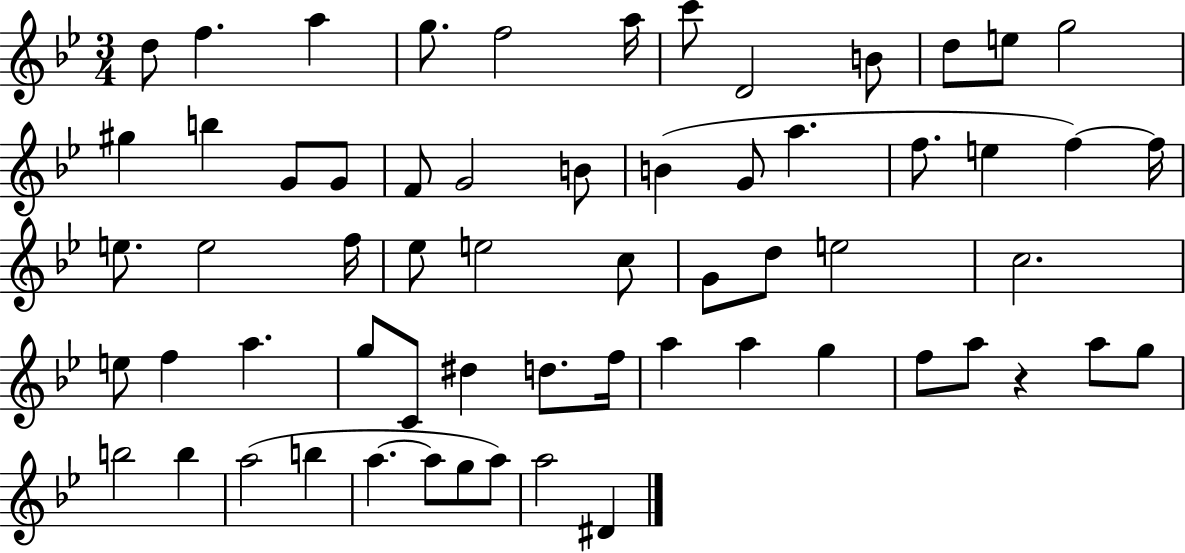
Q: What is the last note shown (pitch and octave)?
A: D#4